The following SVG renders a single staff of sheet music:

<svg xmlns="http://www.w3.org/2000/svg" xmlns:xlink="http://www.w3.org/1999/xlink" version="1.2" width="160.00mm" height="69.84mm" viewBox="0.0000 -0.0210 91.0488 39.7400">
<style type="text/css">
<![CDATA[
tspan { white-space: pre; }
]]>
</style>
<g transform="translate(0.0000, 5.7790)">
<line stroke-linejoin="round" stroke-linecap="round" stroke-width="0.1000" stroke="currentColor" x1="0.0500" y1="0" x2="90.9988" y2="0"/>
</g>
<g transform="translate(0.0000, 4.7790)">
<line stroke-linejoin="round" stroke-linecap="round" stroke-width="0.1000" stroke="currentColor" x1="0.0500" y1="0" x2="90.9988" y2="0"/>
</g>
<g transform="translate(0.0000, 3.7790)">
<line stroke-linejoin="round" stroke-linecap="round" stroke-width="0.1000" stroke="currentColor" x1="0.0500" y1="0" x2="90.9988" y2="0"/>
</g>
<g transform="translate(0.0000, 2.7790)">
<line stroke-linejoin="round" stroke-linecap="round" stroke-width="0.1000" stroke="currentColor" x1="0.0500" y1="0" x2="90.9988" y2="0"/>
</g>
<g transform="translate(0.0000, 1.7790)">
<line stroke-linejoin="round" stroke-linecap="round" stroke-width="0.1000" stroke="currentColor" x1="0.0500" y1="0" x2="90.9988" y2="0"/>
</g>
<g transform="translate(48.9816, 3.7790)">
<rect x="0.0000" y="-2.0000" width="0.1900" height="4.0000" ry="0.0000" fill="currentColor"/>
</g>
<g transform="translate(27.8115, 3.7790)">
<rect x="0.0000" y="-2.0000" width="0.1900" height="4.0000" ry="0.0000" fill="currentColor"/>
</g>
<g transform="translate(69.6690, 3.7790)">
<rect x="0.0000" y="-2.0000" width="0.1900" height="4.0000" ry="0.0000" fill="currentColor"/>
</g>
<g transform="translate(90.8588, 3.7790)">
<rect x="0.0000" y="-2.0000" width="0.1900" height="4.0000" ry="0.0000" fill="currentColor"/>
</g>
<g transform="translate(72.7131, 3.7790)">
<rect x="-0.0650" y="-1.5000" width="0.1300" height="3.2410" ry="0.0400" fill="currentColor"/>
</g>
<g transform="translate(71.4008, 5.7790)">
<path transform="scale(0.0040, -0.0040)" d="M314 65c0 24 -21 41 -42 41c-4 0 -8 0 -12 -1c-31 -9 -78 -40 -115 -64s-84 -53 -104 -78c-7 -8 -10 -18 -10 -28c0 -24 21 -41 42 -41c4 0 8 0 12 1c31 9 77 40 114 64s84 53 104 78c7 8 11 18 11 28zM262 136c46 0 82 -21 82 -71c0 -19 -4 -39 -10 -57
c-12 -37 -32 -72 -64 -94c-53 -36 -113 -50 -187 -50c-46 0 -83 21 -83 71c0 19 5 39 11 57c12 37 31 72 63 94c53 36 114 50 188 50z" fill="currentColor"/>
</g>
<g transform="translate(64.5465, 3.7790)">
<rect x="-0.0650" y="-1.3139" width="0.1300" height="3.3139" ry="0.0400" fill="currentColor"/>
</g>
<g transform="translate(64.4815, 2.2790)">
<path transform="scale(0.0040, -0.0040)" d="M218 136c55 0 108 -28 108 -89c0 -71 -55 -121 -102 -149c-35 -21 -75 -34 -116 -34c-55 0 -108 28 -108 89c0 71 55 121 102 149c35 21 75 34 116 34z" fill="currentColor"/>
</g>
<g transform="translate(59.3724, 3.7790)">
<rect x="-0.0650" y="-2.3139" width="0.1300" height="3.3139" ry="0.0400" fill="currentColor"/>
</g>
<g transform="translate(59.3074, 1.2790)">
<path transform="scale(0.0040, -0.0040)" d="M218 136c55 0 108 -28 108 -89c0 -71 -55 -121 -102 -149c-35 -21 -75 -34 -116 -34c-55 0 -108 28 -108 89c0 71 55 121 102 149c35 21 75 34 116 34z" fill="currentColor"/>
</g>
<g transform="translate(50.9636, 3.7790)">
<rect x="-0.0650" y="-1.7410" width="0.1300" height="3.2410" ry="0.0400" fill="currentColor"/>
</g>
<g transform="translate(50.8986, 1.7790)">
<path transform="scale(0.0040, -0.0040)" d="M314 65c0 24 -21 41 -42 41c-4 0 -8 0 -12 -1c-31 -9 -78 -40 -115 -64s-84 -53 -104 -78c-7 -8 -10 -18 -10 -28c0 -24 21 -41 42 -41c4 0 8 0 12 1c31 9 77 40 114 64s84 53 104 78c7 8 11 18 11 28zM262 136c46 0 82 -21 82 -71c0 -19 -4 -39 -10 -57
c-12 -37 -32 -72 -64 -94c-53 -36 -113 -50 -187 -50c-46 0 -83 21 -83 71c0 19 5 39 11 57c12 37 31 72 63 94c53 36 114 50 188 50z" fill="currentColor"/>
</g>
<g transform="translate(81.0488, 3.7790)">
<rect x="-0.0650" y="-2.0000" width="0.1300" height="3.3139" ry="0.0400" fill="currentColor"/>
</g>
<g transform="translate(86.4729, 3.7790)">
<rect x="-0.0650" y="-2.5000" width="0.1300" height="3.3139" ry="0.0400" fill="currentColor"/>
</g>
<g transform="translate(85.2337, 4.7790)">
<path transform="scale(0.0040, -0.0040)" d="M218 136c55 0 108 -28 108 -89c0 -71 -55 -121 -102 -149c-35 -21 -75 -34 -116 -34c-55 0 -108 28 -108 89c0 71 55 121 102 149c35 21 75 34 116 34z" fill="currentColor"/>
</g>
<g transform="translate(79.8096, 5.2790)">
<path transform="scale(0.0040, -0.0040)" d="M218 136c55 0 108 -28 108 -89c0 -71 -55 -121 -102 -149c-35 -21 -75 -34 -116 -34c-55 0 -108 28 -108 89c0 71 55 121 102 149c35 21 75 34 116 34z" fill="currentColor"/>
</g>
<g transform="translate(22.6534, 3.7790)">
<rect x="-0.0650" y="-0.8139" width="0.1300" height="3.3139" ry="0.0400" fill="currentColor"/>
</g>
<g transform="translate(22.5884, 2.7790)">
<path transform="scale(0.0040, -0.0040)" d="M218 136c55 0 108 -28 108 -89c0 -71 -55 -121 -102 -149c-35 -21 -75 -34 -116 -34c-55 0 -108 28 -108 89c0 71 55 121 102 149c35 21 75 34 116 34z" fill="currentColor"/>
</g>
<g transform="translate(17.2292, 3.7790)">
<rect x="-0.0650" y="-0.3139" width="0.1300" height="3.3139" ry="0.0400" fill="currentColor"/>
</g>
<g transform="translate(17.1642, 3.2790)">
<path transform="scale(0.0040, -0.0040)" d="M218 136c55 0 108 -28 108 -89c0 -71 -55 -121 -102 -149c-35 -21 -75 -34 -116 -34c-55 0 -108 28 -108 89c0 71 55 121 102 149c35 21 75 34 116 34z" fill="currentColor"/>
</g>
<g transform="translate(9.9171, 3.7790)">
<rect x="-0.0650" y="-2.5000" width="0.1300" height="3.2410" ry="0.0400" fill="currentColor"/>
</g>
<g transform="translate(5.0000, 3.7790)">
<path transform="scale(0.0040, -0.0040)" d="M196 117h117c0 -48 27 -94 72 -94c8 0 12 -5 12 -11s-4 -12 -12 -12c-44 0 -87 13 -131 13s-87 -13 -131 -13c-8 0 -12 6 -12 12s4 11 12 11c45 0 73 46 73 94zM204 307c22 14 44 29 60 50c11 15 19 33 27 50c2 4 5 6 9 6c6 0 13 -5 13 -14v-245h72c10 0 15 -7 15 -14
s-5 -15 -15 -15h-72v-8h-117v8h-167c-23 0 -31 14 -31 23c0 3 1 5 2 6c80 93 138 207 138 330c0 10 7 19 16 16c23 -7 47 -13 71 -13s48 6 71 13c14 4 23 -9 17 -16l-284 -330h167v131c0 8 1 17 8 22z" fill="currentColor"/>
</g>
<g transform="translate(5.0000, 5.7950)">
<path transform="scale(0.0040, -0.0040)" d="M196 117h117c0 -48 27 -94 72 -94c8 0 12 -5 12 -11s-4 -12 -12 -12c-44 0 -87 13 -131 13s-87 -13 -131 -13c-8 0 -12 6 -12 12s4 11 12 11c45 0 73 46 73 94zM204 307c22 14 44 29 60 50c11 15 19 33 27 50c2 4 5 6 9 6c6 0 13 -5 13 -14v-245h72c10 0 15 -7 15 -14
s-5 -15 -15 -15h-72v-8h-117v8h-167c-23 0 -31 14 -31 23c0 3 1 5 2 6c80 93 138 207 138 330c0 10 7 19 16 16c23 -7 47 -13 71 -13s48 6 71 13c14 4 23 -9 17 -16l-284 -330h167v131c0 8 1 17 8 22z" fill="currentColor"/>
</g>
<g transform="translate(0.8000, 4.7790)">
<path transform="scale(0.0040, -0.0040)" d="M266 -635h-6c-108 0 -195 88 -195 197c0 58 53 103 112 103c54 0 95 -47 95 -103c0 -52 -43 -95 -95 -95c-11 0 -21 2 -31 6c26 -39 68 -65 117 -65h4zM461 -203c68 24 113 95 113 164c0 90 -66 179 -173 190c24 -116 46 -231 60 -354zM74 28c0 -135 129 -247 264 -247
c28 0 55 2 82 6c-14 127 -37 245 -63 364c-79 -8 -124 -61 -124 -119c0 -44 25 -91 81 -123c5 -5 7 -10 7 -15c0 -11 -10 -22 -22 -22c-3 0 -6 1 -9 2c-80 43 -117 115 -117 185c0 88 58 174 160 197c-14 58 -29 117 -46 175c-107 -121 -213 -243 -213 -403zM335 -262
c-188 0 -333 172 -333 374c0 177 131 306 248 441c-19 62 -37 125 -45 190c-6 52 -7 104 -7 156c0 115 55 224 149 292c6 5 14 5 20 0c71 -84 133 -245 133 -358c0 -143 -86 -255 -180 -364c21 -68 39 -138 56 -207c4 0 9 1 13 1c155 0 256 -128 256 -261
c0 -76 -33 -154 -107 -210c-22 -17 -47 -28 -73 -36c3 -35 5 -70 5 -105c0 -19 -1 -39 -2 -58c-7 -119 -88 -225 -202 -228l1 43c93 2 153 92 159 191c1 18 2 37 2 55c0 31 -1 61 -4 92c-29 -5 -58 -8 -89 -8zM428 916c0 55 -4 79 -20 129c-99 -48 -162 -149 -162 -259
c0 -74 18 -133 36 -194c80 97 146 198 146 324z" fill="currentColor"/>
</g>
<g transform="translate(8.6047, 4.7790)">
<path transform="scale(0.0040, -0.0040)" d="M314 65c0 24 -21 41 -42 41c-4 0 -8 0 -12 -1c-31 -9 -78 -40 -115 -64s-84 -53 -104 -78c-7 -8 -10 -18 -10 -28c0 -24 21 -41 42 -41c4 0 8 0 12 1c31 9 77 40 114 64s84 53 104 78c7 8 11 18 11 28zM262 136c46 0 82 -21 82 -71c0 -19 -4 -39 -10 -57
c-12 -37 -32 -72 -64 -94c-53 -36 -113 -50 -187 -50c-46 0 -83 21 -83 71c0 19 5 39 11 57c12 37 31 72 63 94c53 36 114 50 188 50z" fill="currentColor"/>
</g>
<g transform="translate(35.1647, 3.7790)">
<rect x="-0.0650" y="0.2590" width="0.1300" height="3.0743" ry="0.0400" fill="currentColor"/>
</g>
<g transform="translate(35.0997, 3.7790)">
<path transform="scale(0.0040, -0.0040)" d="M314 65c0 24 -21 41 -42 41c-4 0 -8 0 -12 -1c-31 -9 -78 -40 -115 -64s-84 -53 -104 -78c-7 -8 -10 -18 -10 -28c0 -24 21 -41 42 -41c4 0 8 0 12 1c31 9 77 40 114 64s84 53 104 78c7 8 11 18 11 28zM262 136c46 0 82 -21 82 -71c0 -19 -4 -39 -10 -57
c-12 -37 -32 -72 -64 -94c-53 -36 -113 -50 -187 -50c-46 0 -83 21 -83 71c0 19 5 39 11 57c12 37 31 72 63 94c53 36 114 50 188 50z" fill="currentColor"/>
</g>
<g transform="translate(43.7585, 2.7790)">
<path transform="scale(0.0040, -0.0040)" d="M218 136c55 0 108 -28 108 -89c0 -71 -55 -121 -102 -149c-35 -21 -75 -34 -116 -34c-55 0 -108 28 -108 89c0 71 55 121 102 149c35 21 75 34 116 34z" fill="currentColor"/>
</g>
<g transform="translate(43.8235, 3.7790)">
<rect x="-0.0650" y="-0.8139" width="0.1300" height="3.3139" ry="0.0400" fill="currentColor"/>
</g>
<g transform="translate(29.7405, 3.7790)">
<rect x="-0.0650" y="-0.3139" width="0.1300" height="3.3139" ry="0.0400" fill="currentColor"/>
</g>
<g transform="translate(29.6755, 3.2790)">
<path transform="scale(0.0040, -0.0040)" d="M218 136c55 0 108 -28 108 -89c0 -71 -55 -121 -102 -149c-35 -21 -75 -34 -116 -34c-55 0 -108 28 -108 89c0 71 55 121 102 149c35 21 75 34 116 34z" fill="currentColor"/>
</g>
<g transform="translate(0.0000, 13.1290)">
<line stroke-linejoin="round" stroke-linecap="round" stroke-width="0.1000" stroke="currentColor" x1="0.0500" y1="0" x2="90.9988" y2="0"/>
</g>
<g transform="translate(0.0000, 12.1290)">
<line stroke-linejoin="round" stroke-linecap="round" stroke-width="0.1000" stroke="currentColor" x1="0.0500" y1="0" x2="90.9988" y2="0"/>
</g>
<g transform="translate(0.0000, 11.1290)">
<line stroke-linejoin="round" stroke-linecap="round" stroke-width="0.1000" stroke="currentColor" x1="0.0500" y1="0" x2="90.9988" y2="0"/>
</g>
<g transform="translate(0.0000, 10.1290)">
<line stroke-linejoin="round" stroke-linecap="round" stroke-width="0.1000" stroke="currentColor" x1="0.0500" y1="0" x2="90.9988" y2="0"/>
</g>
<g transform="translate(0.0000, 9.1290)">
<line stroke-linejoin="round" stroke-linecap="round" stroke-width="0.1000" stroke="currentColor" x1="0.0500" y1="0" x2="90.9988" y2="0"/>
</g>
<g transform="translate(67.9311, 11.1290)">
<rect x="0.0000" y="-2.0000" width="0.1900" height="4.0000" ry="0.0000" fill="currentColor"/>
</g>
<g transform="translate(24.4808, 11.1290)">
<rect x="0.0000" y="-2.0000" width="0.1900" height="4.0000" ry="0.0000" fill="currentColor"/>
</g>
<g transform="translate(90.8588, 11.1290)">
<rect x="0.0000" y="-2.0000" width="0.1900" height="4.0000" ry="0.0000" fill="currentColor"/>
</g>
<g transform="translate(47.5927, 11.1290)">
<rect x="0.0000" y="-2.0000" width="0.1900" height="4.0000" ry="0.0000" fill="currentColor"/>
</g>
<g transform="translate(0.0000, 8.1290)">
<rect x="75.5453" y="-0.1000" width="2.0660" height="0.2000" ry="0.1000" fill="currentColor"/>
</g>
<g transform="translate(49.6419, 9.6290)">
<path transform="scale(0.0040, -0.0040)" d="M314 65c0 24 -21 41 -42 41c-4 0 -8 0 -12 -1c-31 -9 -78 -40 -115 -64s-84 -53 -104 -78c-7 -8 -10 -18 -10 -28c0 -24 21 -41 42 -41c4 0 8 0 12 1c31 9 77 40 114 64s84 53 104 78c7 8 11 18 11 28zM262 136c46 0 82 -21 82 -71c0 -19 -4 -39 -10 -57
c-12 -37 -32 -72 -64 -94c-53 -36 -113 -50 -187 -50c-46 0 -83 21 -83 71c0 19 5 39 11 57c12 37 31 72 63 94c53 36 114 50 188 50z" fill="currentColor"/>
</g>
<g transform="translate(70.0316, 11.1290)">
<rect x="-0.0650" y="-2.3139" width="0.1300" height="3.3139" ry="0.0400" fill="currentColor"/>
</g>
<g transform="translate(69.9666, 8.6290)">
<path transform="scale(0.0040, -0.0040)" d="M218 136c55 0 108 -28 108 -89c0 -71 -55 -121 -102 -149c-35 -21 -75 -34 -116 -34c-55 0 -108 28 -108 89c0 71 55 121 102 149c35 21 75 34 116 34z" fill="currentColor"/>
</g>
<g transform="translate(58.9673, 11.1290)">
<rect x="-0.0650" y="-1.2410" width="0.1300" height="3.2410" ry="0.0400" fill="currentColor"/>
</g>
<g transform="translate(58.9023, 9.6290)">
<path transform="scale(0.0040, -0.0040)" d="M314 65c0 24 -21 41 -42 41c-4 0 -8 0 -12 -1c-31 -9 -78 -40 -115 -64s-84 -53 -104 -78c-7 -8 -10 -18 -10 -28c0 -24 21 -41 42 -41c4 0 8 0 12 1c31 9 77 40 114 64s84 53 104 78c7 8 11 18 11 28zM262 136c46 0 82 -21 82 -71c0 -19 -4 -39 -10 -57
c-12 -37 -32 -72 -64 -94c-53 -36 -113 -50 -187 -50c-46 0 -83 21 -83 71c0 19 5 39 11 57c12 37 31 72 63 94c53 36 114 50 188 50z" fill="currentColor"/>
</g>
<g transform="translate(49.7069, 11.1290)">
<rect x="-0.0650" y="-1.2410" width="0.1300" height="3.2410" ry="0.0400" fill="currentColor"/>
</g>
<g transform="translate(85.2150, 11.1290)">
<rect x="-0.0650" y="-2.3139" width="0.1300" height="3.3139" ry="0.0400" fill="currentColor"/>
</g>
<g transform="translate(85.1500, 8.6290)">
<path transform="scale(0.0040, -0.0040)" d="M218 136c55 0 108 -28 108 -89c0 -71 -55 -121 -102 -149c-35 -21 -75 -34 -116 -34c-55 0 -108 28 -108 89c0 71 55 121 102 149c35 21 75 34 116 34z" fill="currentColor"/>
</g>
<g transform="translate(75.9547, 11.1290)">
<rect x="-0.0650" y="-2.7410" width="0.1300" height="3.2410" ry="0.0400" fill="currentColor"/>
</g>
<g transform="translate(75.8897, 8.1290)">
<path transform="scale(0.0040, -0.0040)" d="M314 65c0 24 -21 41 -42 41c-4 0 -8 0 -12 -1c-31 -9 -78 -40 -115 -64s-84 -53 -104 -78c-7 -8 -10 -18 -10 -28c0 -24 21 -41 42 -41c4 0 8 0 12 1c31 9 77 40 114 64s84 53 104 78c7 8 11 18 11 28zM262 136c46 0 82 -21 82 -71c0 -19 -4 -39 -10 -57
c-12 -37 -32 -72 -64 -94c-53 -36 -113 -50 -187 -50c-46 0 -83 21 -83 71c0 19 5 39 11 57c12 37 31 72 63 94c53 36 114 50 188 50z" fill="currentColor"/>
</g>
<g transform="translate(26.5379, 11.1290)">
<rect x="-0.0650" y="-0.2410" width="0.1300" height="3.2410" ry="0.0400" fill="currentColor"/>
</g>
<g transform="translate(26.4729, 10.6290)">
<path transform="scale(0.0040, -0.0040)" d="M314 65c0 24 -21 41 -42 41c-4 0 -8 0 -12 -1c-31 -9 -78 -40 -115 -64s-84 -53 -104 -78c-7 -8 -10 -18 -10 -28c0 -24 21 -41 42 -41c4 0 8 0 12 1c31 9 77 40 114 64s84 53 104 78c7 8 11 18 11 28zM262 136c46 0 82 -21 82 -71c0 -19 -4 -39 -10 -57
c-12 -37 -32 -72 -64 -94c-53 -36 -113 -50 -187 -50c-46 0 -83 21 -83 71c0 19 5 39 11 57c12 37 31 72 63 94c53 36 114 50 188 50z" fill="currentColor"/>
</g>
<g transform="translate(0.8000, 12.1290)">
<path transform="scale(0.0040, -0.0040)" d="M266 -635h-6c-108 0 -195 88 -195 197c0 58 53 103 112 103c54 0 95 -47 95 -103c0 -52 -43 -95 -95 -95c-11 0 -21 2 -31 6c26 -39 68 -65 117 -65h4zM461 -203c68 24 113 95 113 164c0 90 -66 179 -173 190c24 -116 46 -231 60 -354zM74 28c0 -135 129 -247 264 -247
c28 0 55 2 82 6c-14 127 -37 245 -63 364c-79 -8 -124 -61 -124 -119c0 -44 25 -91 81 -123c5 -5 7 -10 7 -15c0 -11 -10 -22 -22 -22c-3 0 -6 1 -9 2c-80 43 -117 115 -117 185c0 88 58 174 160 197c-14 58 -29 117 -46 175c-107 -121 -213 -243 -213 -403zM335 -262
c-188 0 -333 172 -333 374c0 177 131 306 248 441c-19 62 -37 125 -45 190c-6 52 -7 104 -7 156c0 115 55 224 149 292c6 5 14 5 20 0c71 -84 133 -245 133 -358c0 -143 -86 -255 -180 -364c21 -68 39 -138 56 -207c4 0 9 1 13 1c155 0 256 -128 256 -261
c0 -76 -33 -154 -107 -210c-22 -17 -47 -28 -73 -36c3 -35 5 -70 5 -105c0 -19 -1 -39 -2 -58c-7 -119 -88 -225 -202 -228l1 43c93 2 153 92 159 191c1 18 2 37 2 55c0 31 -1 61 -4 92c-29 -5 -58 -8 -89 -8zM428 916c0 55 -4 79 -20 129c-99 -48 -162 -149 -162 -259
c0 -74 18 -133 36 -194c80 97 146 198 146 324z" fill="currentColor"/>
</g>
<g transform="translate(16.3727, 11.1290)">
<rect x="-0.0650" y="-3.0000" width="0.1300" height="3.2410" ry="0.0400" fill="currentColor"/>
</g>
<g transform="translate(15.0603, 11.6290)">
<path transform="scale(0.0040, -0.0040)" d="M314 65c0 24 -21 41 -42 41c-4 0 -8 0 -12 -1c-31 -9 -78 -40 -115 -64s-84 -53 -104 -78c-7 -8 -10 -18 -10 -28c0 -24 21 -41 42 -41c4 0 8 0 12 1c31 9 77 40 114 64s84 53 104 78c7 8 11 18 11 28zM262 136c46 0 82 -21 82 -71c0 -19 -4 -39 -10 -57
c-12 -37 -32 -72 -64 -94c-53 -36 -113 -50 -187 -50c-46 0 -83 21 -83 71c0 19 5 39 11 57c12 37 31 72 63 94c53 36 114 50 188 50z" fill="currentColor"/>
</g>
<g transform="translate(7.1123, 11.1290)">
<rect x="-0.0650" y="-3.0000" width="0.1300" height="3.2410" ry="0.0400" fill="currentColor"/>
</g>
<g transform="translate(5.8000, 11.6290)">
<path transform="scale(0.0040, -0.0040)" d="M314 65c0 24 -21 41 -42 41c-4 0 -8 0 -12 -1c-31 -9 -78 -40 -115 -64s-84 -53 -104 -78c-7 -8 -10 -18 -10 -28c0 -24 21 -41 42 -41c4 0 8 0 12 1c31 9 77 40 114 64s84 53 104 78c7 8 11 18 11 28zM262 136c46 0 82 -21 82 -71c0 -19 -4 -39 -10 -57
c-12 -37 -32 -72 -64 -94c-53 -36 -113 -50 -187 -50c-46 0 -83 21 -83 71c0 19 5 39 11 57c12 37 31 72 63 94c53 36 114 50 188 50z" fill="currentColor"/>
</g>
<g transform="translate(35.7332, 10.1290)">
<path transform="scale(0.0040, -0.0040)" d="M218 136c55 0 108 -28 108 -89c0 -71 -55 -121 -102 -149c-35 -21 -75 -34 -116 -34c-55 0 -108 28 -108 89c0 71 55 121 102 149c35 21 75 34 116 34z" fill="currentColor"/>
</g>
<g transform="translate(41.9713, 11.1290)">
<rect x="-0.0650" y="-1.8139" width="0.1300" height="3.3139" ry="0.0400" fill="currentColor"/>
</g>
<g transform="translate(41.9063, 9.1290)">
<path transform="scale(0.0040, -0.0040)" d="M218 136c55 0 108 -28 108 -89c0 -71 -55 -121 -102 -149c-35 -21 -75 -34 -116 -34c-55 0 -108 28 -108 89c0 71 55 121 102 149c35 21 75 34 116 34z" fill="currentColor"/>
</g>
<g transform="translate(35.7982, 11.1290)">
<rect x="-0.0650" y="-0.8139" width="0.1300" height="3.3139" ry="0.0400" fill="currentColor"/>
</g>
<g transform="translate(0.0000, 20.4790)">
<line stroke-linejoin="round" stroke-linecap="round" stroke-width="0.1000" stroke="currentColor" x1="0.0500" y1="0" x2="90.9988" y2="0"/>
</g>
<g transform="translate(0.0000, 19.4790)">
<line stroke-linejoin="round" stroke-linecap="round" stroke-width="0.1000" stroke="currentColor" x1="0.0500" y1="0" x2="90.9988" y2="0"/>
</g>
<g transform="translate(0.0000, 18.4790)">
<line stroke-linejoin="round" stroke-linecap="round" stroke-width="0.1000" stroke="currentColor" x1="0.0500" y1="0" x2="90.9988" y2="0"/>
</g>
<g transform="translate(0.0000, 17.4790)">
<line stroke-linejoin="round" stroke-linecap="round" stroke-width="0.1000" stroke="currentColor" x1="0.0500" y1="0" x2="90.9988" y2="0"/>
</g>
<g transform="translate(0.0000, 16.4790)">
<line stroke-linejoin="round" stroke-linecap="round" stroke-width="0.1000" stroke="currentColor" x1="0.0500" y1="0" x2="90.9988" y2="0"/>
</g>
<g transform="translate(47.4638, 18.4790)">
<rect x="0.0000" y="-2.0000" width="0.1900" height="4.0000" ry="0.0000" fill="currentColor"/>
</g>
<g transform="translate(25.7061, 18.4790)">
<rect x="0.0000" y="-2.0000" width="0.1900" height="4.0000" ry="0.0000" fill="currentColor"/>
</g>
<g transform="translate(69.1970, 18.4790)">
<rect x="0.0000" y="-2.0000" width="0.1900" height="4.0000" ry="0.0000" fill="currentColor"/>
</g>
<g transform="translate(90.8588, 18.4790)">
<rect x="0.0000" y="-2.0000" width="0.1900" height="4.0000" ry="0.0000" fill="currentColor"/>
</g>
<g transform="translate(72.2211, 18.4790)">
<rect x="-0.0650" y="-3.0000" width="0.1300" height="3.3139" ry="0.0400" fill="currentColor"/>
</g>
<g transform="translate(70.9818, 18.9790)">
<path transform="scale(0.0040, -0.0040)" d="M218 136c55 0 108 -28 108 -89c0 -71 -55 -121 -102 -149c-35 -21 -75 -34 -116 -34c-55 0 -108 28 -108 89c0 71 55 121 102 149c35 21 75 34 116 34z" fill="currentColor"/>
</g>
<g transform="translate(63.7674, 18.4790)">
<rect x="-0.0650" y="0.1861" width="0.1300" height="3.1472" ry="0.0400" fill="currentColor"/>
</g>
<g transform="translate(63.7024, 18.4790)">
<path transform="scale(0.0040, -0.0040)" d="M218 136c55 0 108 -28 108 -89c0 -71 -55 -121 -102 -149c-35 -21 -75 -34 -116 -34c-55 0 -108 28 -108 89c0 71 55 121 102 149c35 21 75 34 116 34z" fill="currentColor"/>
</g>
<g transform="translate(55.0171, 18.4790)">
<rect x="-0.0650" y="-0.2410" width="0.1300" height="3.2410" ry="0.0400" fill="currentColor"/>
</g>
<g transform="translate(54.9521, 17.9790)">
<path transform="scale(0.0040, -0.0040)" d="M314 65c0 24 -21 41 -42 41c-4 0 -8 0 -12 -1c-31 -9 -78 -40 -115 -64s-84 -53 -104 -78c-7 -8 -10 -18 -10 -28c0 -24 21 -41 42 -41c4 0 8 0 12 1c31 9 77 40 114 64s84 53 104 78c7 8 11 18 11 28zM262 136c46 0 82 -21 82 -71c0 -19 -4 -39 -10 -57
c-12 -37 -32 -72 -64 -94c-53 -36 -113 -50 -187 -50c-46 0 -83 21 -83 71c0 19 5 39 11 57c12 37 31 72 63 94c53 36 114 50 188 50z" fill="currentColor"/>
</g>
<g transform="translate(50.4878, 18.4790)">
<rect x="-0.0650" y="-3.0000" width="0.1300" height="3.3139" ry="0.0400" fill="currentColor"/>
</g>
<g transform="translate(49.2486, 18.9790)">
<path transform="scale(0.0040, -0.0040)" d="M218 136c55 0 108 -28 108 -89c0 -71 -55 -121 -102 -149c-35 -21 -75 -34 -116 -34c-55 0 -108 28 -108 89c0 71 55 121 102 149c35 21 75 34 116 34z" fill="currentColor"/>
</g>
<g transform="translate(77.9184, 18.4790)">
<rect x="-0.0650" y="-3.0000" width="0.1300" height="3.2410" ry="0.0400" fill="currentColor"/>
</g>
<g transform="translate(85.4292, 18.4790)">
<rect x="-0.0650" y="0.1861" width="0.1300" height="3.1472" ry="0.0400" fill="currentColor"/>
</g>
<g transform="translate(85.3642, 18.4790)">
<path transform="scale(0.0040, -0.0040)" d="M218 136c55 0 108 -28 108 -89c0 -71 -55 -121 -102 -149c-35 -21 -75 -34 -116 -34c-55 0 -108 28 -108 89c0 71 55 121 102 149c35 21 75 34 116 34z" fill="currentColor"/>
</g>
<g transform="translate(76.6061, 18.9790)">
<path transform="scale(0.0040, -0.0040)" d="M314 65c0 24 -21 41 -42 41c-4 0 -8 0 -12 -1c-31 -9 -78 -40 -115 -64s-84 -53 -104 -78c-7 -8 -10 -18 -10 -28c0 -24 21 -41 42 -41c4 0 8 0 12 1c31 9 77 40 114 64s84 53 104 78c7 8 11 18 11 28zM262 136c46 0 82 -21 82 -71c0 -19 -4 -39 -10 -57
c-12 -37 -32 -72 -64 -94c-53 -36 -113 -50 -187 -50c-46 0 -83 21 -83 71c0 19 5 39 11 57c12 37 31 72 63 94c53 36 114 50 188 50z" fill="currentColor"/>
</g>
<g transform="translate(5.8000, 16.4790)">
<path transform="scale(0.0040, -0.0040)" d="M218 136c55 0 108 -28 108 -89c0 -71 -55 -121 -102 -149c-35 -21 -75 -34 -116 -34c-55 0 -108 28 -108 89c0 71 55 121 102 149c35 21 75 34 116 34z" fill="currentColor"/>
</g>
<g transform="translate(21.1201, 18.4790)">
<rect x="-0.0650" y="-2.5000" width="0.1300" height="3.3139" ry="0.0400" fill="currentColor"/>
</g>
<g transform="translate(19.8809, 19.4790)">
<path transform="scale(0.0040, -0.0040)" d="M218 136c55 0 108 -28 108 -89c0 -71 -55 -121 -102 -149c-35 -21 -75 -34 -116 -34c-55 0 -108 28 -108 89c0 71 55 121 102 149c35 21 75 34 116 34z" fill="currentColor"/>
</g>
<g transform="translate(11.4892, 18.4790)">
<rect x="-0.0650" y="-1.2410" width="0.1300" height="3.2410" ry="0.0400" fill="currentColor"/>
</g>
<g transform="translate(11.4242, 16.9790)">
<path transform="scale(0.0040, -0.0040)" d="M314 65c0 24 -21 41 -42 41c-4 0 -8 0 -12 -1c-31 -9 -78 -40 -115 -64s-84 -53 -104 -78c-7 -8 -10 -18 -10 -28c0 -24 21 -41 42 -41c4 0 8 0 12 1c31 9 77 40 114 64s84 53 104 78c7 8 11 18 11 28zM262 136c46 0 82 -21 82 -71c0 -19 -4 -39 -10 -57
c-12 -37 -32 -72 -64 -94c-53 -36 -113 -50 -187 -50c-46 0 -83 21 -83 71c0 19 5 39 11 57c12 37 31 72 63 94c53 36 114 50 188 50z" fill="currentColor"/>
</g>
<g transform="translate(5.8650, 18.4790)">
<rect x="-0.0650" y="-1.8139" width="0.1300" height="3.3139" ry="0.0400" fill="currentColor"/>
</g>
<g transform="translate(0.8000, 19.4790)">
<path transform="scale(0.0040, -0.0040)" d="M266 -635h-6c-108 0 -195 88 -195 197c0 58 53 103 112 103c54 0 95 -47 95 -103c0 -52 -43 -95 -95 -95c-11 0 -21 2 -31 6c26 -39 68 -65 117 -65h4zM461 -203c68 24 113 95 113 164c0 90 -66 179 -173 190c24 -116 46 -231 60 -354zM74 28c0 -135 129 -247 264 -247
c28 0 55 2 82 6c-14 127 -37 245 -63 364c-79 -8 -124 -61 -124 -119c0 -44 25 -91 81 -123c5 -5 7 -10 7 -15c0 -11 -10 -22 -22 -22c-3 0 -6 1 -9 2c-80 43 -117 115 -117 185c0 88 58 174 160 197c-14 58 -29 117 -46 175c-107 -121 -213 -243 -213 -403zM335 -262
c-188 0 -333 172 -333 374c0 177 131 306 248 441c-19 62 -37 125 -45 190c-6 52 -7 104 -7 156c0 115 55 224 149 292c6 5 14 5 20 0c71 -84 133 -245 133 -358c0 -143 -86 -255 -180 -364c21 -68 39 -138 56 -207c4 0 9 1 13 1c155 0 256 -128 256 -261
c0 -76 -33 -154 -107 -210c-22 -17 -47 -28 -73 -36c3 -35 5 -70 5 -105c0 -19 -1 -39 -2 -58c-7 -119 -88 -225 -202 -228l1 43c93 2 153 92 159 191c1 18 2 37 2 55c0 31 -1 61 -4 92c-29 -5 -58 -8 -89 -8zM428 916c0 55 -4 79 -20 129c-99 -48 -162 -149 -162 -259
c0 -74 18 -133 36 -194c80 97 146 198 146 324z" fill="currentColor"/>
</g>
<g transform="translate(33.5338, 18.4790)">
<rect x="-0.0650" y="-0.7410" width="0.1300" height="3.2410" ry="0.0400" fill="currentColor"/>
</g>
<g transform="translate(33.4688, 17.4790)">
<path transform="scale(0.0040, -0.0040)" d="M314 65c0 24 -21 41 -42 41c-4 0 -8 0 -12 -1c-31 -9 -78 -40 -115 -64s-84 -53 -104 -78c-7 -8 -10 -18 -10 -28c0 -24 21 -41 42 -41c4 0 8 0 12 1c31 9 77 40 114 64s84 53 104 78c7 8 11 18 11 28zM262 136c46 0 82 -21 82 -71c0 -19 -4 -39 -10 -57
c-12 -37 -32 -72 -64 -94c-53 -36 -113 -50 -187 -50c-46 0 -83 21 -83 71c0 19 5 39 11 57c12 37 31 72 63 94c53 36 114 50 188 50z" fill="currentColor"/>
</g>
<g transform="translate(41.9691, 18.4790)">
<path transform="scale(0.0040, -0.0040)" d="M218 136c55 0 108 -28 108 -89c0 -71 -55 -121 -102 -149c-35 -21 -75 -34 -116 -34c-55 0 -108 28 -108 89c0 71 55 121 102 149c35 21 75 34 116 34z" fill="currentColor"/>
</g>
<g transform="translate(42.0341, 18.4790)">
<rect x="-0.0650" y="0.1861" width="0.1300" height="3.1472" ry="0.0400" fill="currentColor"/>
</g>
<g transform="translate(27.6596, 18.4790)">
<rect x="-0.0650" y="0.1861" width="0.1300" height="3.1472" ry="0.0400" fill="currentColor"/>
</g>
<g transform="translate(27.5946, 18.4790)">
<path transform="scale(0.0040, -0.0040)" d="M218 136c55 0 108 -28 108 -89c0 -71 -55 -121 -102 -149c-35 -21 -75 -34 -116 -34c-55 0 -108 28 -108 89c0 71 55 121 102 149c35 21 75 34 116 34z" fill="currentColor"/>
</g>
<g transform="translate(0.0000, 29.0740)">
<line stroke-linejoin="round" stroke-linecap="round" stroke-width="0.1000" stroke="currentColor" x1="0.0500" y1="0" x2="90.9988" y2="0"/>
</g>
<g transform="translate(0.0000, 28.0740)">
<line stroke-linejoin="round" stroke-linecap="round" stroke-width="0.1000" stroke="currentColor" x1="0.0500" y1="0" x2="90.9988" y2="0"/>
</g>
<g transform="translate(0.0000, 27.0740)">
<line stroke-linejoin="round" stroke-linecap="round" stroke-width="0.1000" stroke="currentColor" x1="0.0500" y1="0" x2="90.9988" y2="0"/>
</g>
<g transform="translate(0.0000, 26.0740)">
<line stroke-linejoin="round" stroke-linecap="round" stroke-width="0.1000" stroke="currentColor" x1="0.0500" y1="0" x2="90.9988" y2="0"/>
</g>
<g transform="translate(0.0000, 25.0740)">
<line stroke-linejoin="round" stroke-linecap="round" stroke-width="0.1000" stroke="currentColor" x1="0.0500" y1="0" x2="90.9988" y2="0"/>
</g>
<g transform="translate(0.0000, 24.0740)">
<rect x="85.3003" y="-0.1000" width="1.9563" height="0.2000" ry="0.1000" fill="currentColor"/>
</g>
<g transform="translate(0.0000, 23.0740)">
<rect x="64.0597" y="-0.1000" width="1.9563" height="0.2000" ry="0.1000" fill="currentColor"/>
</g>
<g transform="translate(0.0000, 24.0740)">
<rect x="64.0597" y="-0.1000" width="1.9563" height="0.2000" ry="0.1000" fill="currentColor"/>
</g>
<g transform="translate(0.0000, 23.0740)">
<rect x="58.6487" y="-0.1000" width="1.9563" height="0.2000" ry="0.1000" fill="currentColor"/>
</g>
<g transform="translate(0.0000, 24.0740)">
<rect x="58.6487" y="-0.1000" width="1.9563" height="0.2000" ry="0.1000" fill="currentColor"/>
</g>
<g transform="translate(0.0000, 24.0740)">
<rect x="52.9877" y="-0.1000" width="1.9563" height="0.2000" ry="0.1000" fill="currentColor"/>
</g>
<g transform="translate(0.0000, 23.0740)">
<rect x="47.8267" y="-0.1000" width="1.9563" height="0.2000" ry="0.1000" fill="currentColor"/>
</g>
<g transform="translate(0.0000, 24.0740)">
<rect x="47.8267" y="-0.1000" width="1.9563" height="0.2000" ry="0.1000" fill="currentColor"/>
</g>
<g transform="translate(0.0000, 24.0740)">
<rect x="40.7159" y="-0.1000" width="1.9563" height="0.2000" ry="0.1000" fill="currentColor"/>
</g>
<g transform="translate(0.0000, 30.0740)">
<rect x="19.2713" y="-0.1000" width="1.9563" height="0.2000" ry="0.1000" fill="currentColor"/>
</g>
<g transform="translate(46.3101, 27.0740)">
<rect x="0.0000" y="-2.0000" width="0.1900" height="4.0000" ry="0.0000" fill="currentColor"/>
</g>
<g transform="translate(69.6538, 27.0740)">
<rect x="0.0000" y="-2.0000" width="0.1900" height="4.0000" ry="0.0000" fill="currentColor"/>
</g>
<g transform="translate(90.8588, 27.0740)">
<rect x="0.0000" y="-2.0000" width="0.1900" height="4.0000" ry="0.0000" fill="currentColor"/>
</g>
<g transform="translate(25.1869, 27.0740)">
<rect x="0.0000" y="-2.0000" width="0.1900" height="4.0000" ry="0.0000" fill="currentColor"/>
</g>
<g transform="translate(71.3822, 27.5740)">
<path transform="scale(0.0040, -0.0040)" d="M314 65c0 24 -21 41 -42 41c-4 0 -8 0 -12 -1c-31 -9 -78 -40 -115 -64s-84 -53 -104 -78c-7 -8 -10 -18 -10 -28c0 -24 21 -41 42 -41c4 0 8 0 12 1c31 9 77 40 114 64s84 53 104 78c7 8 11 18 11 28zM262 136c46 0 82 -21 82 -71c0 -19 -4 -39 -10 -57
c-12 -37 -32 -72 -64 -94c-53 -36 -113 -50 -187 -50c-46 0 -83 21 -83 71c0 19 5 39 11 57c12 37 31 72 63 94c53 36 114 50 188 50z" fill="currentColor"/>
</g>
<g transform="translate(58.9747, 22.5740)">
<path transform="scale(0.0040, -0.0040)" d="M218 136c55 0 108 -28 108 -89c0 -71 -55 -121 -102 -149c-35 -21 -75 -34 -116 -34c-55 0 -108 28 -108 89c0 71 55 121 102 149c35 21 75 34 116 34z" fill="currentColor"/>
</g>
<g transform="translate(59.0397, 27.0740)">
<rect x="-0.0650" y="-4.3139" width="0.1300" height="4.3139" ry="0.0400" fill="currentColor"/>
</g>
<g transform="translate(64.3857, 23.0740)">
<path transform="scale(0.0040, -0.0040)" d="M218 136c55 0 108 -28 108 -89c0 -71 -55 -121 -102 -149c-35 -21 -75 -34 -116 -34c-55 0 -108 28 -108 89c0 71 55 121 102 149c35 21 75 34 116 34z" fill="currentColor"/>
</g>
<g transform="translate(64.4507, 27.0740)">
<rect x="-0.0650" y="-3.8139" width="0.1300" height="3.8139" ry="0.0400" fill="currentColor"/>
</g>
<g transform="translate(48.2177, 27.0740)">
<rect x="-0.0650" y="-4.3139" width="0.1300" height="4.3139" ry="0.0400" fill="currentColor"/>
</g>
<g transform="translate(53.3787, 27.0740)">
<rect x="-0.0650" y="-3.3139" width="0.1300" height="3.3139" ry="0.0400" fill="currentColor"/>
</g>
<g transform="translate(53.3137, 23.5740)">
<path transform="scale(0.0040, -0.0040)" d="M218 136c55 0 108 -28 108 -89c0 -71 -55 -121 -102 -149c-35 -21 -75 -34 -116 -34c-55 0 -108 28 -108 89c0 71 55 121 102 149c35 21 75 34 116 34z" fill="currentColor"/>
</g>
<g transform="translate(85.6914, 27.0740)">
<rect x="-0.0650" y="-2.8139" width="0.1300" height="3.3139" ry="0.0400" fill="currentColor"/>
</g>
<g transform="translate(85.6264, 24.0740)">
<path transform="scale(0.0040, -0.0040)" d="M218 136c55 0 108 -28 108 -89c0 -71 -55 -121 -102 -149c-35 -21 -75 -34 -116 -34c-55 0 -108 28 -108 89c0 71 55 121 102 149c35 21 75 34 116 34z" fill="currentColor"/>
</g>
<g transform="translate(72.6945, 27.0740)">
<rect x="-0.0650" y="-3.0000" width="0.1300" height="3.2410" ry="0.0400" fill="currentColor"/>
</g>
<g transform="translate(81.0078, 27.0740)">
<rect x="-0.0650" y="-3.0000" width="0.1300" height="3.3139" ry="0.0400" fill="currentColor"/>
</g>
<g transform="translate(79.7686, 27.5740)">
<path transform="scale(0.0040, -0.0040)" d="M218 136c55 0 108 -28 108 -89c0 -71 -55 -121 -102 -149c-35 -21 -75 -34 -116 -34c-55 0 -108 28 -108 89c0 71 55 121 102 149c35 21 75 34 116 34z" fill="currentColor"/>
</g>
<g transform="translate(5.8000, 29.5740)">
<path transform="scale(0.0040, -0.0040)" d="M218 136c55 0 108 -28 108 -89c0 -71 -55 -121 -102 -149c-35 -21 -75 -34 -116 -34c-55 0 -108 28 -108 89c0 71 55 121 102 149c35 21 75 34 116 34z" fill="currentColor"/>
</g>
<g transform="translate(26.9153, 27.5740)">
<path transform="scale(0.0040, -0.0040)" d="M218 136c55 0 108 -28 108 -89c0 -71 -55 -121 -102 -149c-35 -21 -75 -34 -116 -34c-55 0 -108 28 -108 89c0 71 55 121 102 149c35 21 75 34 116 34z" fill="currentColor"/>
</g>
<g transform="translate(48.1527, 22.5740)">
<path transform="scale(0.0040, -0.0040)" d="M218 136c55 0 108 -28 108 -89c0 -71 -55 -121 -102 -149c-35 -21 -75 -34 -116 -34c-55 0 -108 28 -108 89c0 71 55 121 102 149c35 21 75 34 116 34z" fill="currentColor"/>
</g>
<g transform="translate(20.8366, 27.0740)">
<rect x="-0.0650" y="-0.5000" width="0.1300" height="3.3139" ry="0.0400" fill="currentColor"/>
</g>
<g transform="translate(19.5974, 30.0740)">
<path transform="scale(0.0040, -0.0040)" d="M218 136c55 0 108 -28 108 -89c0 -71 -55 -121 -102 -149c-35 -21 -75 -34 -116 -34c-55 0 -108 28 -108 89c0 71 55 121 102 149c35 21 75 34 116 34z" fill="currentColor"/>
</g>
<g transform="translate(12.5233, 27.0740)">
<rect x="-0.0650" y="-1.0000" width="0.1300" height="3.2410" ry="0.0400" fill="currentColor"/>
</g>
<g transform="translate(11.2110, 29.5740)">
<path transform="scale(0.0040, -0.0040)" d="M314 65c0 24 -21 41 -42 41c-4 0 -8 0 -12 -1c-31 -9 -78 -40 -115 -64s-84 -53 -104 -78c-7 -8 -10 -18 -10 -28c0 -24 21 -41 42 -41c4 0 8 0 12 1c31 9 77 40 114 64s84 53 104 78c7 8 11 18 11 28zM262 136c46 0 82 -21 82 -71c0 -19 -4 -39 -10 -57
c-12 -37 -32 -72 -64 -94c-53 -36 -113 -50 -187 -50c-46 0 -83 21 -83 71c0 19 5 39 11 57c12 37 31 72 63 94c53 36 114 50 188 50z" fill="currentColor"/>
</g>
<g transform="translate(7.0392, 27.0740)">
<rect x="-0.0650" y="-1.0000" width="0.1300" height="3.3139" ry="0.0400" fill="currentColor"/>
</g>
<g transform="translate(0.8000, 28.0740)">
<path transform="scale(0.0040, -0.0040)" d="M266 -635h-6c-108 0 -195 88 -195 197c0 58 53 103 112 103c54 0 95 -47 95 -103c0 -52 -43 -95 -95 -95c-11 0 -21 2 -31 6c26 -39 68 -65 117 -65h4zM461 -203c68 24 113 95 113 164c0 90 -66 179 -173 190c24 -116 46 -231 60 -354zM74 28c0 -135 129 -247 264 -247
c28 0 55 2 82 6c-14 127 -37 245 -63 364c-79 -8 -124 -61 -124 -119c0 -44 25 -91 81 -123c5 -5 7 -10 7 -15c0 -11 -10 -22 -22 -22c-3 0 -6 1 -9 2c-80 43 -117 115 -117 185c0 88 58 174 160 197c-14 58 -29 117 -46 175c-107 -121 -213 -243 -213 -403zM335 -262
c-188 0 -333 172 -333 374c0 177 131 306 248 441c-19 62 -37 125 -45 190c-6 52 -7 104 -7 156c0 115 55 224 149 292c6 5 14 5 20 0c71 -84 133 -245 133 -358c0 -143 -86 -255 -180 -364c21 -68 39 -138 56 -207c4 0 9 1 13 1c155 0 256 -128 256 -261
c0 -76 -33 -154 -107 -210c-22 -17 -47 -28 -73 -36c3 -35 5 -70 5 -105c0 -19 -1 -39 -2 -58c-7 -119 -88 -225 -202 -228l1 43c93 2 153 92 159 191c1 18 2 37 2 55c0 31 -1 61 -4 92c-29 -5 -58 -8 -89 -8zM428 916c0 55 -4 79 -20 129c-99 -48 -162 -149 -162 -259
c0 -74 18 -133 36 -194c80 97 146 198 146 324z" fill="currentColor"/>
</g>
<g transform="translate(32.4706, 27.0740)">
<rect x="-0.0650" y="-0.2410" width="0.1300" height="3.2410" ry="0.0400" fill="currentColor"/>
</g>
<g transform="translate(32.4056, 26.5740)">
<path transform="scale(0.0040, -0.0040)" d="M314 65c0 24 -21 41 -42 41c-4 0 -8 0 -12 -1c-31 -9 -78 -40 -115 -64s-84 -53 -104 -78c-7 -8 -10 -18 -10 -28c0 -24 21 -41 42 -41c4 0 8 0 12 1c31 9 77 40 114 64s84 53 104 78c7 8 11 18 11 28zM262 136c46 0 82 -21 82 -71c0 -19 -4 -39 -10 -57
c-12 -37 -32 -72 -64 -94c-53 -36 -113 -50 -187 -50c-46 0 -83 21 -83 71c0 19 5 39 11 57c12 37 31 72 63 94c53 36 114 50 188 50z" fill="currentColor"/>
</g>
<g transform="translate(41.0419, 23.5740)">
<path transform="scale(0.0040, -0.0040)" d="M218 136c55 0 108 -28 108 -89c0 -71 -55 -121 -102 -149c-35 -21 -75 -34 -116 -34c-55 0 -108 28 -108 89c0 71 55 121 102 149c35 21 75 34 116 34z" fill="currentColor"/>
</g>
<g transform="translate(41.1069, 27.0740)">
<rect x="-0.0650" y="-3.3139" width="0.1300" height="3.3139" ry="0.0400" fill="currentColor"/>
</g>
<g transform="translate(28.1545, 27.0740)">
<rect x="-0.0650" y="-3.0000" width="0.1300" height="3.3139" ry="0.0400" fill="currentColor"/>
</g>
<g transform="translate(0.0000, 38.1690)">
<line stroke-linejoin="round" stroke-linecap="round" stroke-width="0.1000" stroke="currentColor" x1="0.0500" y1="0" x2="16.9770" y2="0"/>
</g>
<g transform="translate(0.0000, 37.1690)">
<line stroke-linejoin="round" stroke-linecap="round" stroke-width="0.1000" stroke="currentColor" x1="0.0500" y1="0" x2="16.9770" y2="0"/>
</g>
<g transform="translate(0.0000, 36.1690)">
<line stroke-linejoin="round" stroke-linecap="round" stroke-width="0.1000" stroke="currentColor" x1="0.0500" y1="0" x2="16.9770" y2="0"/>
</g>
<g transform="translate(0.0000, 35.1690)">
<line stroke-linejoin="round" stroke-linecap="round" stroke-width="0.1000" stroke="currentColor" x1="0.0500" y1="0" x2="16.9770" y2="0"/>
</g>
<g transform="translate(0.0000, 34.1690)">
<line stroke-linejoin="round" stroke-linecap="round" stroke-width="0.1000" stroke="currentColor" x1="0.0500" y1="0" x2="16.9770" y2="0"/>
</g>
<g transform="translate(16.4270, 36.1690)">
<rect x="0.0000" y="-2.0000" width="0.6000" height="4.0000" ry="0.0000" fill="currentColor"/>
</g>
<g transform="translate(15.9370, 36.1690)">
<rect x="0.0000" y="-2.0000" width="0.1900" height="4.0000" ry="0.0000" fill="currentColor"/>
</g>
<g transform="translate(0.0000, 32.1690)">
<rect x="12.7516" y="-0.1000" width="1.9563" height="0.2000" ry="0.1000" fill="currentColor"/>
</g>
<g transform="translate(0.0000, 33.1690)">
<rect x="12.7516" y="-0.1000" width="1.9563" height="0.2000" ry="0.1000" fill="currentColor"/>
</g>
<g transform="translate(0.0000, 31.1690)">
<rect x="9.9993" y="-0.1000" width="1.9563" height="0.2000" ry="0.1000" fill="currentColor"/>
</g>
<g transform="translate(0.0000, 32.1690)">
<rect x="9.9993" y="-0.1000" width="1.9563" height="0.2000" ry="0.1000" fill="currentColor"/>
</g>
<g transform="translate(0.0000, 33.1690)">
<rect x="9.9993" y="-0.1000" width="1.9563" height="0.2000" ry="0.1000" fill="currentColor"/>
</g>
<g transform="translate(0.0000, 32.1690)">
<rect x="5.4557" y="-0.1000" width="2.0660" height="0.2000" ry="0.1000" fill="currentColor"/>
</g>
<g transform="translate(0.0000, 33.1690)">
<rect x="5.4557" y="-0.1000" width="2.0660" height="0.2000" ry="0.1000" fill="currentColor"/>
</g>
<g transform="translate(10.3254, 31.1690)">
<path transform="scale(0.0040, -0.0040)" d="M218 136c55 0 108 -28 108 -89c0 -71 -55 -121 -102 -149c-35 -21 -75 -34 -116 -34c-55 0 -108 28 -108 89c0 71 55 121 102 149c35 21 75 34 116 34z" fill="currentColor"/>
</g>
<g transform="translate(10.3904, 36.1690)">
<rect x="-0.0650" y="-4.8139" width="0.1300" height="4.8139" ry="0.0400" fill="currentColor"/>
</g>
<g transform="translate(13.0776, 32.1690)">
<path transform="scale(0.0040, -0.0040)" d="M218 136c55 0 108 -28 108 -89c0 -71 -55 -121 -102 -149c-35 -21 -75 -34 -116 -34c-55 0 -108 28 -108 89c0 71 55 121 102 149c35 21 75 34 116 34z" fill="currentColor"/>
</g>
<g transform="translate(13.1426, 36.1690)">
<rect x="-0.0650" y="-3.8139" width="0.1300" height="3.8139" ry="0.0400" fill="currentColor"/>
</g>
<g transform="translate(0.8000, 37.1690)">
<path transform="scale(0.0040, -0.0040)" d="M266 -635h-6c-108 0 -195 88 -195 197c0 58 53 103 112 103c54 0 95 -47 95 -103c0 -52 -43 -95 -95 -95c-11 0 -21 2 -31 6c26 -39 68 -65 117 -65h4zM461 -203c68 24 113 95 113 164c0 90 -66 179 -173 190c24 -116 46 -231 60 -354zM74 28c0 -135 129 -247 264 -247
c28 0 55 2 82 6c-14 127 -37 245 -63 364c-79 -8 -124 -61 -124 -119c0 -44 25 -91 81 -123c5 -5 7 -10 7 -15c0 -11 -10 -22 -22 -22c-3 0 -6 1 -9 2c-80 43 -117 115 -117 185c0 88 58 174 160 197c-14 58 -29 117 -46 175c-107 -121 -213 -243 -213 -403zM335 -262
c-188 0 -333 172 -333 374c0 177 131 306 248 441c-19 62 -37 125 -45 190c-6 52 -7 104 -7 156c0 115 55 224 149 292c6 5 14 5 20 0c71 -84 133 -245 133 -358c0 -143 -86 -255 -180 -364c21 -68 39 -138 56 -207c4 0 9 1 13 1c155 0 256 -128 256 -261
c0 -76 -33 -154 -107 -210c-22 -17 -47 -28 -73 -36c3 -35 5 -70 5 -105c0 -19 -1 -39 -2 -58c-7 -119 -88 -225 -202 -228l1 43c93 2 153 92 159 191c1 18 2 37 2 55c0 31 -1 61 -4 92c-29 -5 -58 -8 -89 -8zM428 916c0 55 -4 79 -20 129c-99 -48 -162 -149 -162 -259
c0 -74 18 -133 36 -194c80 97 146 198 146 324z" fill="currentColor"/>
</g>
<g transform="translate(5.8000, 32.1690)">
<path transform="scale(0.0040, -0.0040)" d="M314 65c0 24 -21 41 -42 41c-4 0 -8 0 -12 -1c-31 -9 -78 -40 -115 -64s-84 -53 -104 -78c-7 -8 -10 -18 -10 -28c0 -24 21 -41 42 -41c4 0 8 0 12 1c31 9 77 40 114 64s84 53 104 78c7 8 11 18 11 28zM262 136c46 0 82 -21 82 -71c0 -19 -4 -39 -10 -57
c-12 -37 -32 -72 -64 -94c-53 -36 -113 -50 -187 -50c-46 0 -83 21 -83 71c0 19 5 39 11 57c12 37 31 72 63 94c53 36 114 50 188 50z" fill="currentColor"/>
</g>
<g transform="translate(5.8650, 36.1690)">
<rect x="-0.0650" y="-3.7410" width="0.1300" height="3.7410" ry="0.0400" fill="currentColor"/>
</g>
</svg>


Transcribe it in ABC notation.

X:1
T:
M:4/4
L:1/8
K:C
G4 c2 d2 | c2 B4 d2 | f4 g2 e2 | E4 F2 G2 |
A4 A4 | c4 d2 f2 | e4 e4 | g2 a4 g2 |
f2 e4 G2 | B2 d4 B2 | A2 c4 B2 | A2 A4 B2 |
D2 D4 C2 | A2 c4 b2 | d'2 b2 d'2 c'2 | A4 A2 a2 |
c'4 e'2 c'2 |]